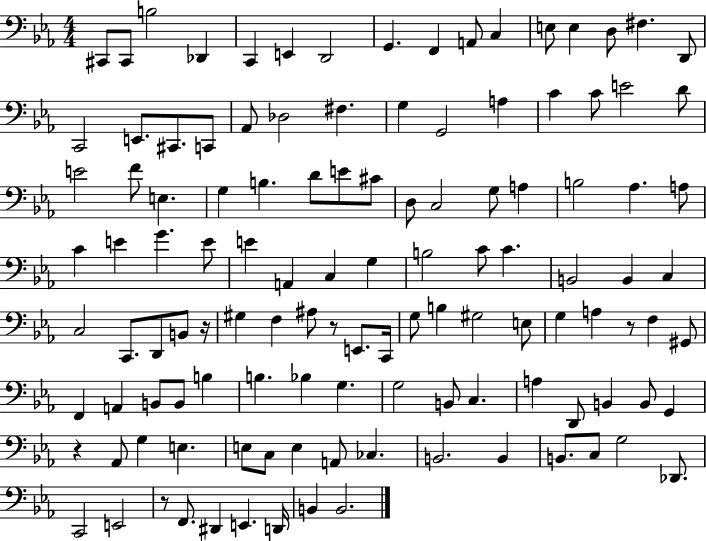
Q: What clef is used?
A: bass